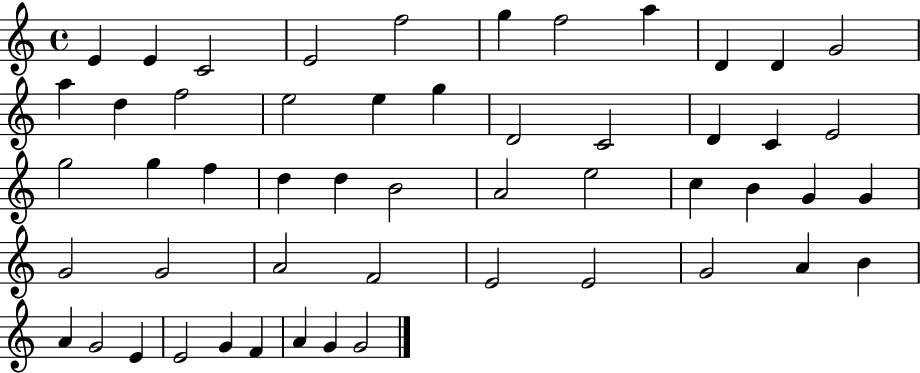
E4/q E4/q C4/h E4/h F5/h G5/q F5/h A5/q D4/q D4/q G4/h A5/q D5/q F5/h E5/h E5/q G5/q D4/h C4/h D4/q C4/q E4/h G5/h G5/q F5/q D5/q D5/q B4/h A4/h E5/h C5/q B4/q G4/q G4/q G4/h G4/h A4/h F4/h E4/h E4/h G4/h A4/q B4/q A4/q G4/h E4/q E4/h G4/q F4/q A4/q G4/q G4/h